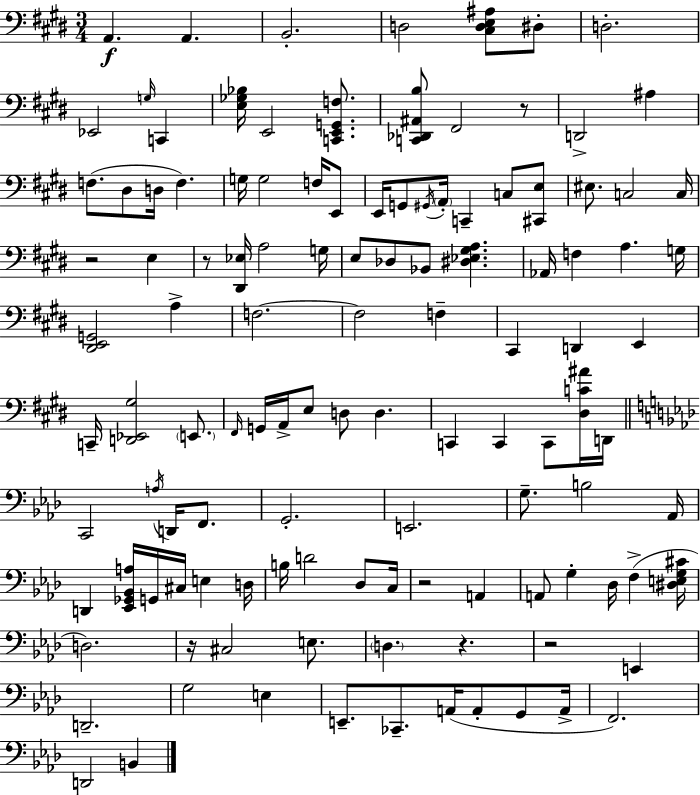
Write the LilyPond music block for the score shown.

{
  \clef bass
  \numericTimeSignature
  \time 3/4
  \key e \major
  a,4.\f a,4. | b,2.-. | d2 <cis d e ais>8 dis8-. | d2.-. | \break ees,2 \grace { g16 } c,4 | <e ges bes>16 e,2 <c, e, g, f>8. | <c, des, ais, b>8 fis,2 r8 | d,2-> ais4 | \break f8.( dis8 d16 f4.) | g16 g2 f16 e,8 | e,16 g,8 \acciaccatura { gis,16 } \parenthesize a,16-. c,4-- c8 <cis, e>8 | eis8. c2 c16 | \break r2 e4 | r8 <dis, ees>16 a2 g16 | e8 des8 bes,8 <dis ees gis a>4. | aes,16 f4 a4. g16 | \break <dis, e, g,>2 a4-> | f2.~ | f2 f4-- | cis,4 d,4 e,4 | \break c,16-- <d, ees, gis>2 \parenthesize e,8. | \grace { fis,16 } g,16 a,16-> e8 d8 d4. | c,4 c,4 c,8 <dis c' ais'>16 d,16 | \bar "||" \break \key aes \major c,2 \acciaccatura { a16 } d,16 f,8. | g,2.-. | e,2. | g8.-- b2 aes,16 | \break d,4 <ees, ges, bes, a>16 g,16 cis16 e4 d16 | b16 d'2 des8 c16 | r2 a,4 | a,8 g4-. des16 f4->( <dis e g cis'>16 | \break d2.) | r16 cis2 e8. | \parenthesize d4. r4. | r2 e,4 | \break d,2.-- | g2 e4 | e,8.-- ces,8.-- a,16( a,8-. g,8 a,16-> | f,2.) | \break d,2 b,4 | \bar "|."
}